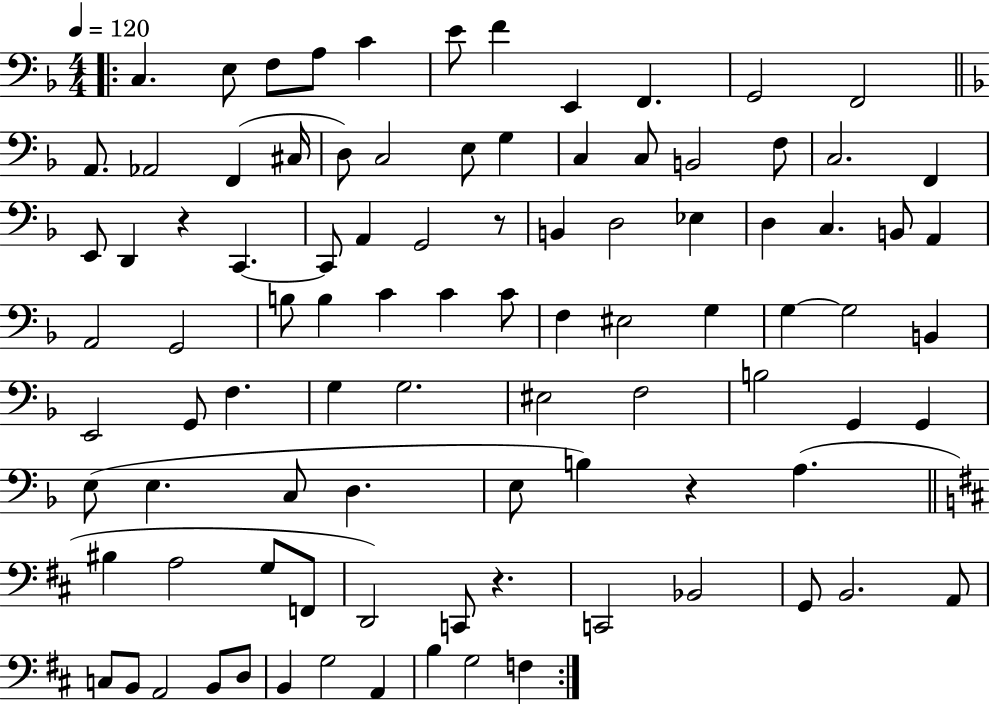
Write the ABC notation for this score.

X:1
T:
M:4/4
L:1/8
Q:1/4=120
K:F clef=bass
|: C,3 E, F, A, C2 | E F2 E,,2 F,,3 | G,,4 F,,4 ||
K:F clef=bass
A,,3/2 _A,,4 (F,,2 ^C,/2 | D,) C,4 E, G,2 | C,2 C, =B,,4 F, | C,6 F,,2 |
E,, D,,2 z2 C,,3- | C,, A,,2 G,,4 z | =B,,2 D,4 _E,2 | D,2 C,3 =B,, A,,2 |
A,,4 G,,4 | =B, =B,2 C2 C2 C | F,2 ^E,4 G,2 | G,2- G,4 =B,,2 |
E,,4 G,, F,3 | G,2 G,6 | ^E,4 F,4 | =B,4 G,,2 G,,2 |
(E, E,3 C, D,3 | E, =B,2) z2 (A,3 ||
K:Bm clef=bass
^B,2 A,4 G, =F,, | D,,4) =C,, z3 | =C,,4 _B,,4 | G,, B,,6 A,, |
=C, B,, A,,4 B,, D, | B,,2 G,4 A,,2 | B,2 G,4 =F,2 :|